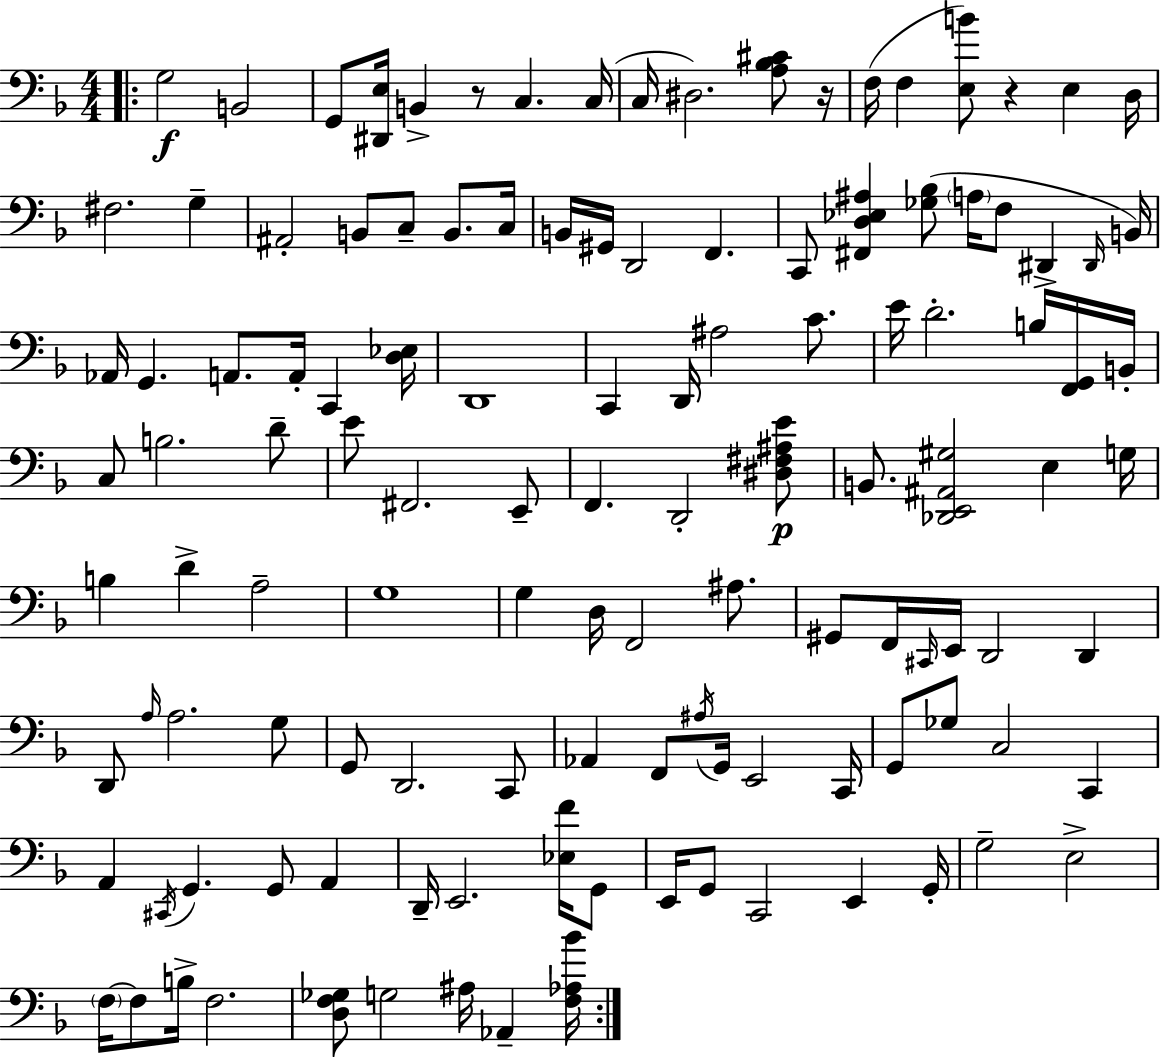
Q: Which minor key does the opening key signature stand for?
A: D minor